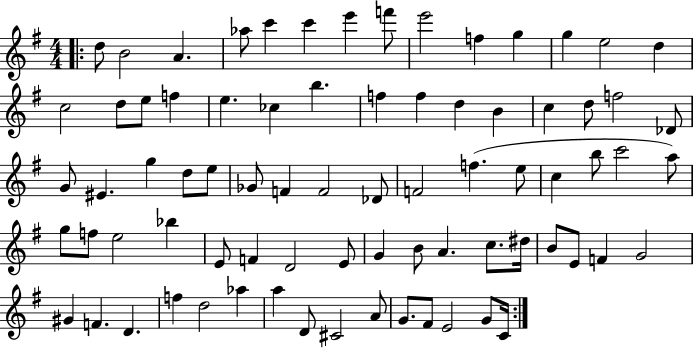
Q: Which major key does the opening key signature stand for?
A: G major